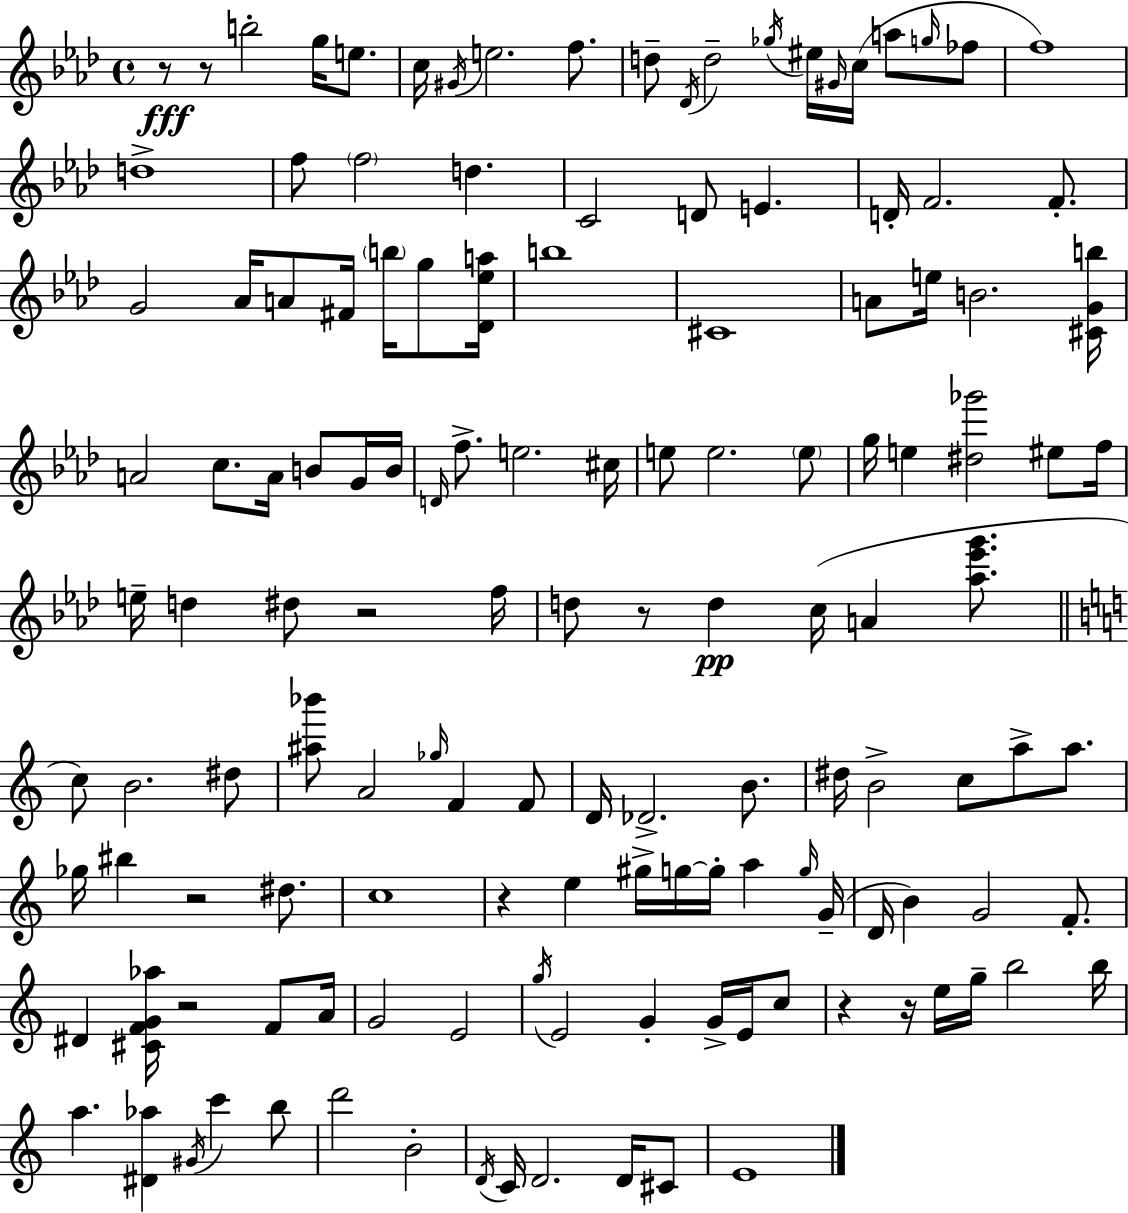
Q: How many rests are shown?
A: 9